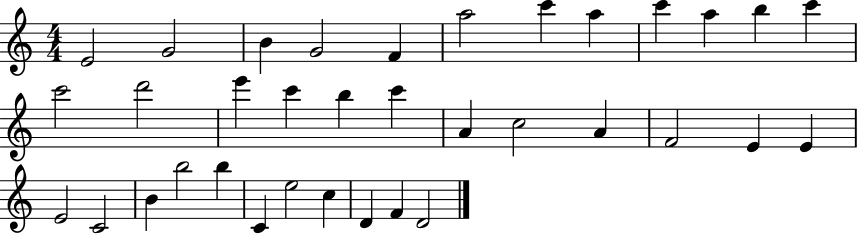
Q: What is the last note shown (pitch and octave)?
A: D4